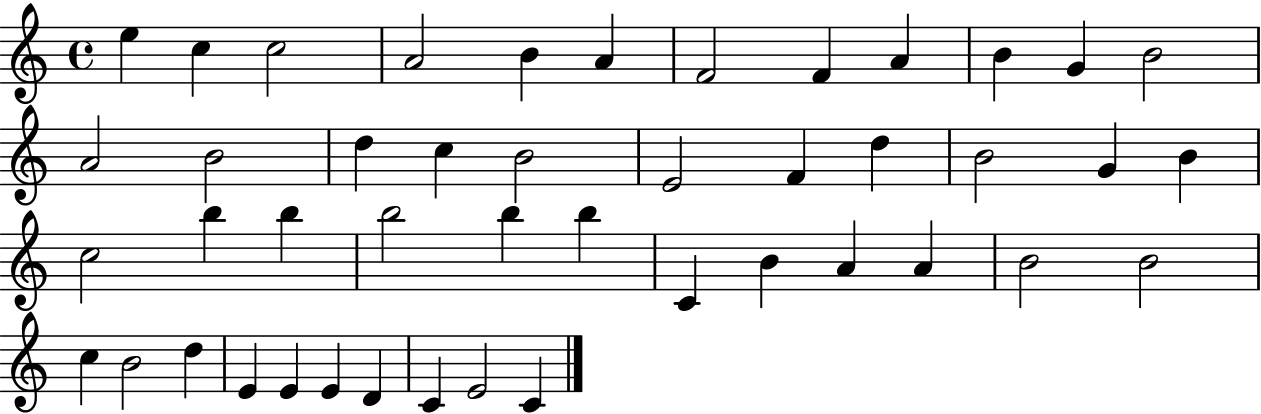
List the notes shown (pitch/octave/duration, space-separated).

E5/q C5/q C5/h A4/h B4/q A4/q F4/h F4/q A4/q B4/q G4/q B4/h A4/h B4/h D5/q C5/q B4/h E4/h F4/q D5/q B4/h G4/q B4/q C5/h B5/q B5/q B5/h B5/q B5/q C4/q B4/q A4/q A4/q B4/h B4/h C5/q B4/h D5/q E4/q E4/q E4/q D4/q C4/q E4/h C4/q